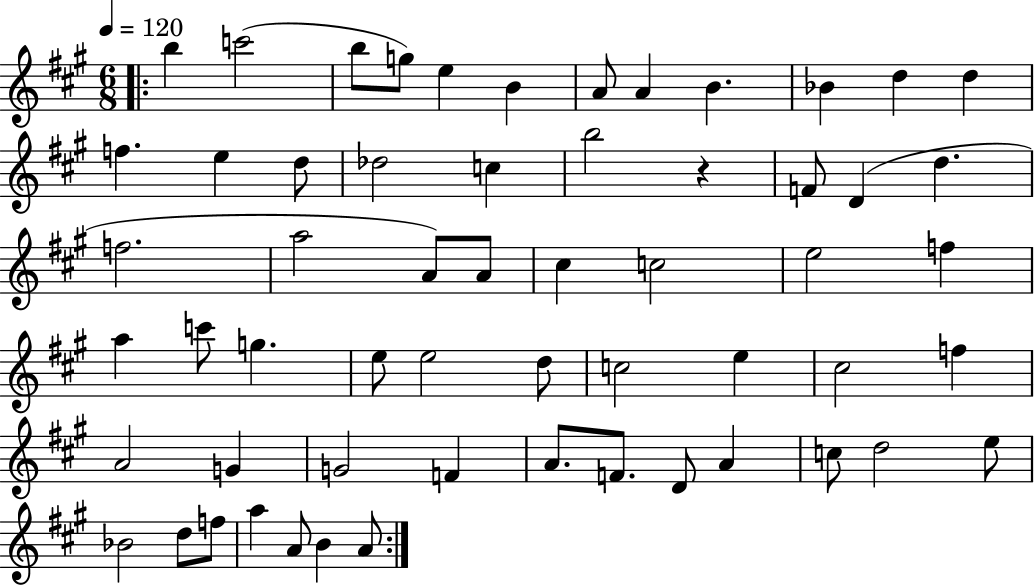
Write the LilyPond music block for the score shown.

{
  \clef treble
  \numericTimeSignature
  \time 6/8
  \key a \major
  \tempo 4 = 120
  \repeat volta 2 { \bar ".|:" b''4 c'''2( | b''8 g''8) e''4 b'4 | a'8 a'4 b'4. | bes'4 d''4 d''4 | \break f''4. e''4 d''8 | des''2 c''4 | b''2 r4 | f'8 d'4( d''4. | \break f''2. | a''2 a'8) a'8 | cis''4 c''2 | e''2 f''4 | \break a''4 c'''8 g''4. | e''8 e''2 d''8 | c''2 e''4 | cis''2 f''4 | \break a'2 g'4 | g'2 f'4 | a'8. f'8. d'8 a'4 | c''8 d''2 e''8 | \break bes'2 d''8 f''8 | a''4 a'8 b'4 a'8 | }
}